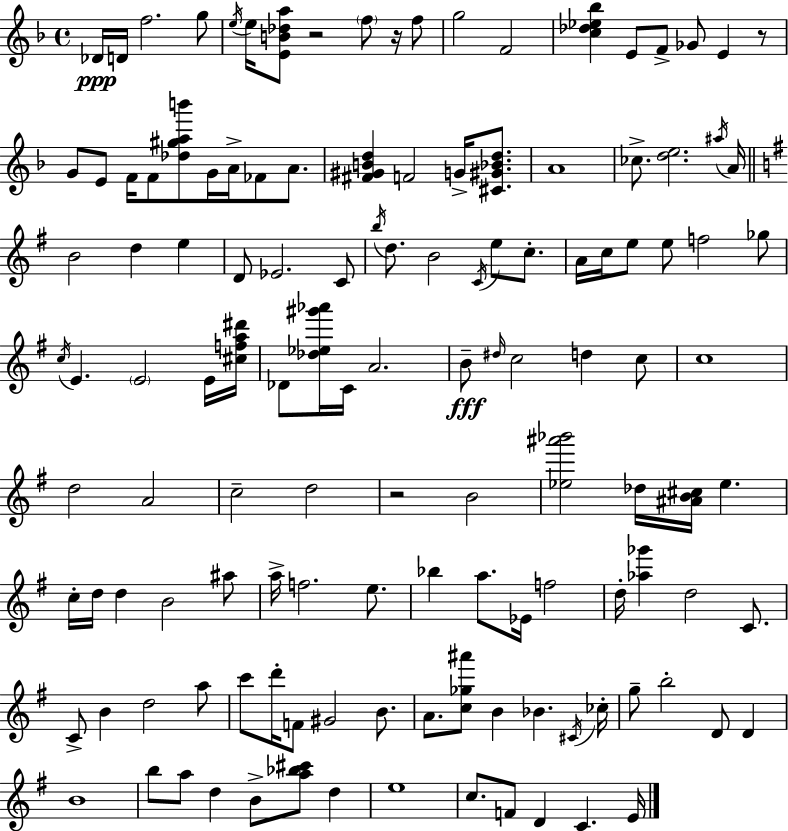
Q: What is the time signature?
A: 4/4